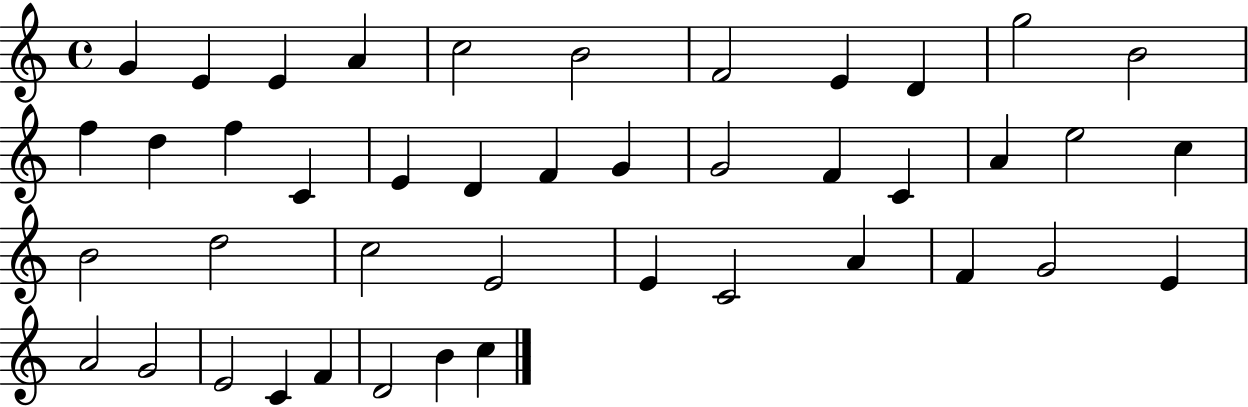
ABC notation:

X:1
T:
M:C
L:1/8
K:C
G2 E2 E2 A2 | c4 B4 | F4 E2 D2 | g4 B4 |
f2 d2 f2 C2 | E2 D2 F2 G2 | G4 F2 C2 | A2 e4 c2 |
B4 d4 | c4 E4 | E2 C4 A2 | F2 G4 E2 |
A4 G4 | E4 C2 F2 | D4 B2 c2 |]